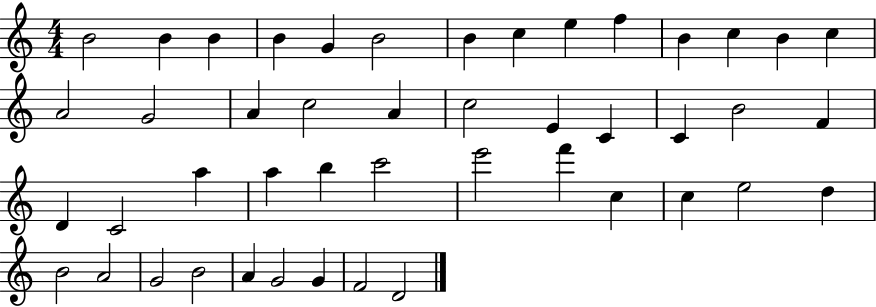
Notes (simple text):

B4/h B4/q B4/q B4/q G4/q B4/h B4/q C5/q E5/q F5/q B4/q C5/q B4/q C5/q A4/h G4/h A4/q C5/h A4/q C5/h E4/q C4/q C4/q B4/h F4/q D4/q C4/h A5/q A5/q B5/q C6/h E6/h F6/q C5/q C5/q E5/h D5/q B4/h A4/h G4/h B4/h A4/q G4/h G4/q F4/h D4/h